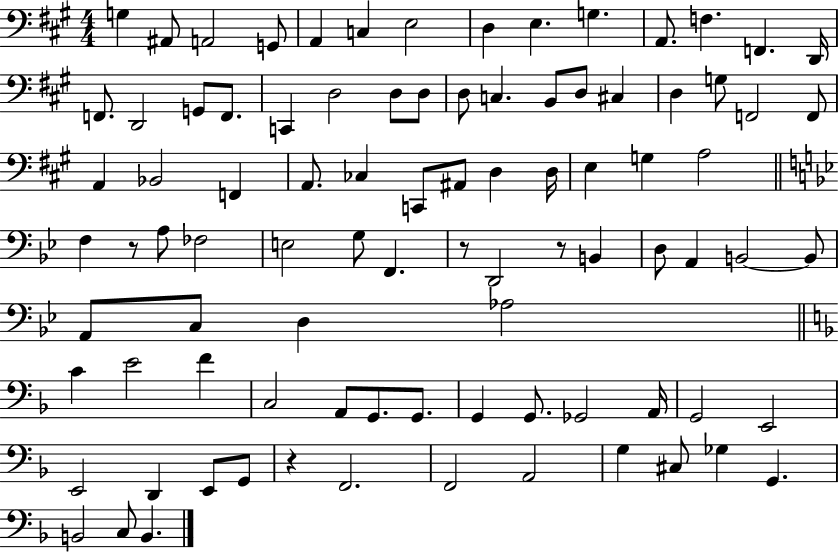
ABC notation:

X:1
T:
M:4/4
L:1/8
K:A clef=bass
=G,2 ^A,, =A,,4 =G,, | A,,2 =C,2 E,4 | D,2 E,3 =G,3 | A,,3/2 =F,3 =F,,3 D,,/2 |
=F,,3/2 D,,4 =G,, =F,,3/2 | =C,,2 D,4 D, D, | D, =C,3 B,, D, ^C,2 | D,2 =G, =F,,4 =F,, |
A,,2 _B,,4 =F,,2 | A,,3/2 _C,2 =C,, ^A,, D,2 D,/2 | E,2 =G,2 A,4 ||
K:Gm clef=bass
F,2 z A, _F,4 | =E,4 G, F,,3 | z D,,4 z =B,,2 | D, A,,2 =B,,4- =B,, |
A,, C, D,2 _A,4 ||
K:F clef=bass
C2 E4 F2 | C,4 A,, G,,3/2 G,,3/2 | G,,2 G,,3/2 _G,,4 A,,/2 | G,,4 E,,4 |
E,,4 D,,2 E,, G,, | z2 F,,6 | F,,4 A,,4 | G,2 ^C, _G,2 =G,,3 |
=B,,4 C, =B,,3 |]